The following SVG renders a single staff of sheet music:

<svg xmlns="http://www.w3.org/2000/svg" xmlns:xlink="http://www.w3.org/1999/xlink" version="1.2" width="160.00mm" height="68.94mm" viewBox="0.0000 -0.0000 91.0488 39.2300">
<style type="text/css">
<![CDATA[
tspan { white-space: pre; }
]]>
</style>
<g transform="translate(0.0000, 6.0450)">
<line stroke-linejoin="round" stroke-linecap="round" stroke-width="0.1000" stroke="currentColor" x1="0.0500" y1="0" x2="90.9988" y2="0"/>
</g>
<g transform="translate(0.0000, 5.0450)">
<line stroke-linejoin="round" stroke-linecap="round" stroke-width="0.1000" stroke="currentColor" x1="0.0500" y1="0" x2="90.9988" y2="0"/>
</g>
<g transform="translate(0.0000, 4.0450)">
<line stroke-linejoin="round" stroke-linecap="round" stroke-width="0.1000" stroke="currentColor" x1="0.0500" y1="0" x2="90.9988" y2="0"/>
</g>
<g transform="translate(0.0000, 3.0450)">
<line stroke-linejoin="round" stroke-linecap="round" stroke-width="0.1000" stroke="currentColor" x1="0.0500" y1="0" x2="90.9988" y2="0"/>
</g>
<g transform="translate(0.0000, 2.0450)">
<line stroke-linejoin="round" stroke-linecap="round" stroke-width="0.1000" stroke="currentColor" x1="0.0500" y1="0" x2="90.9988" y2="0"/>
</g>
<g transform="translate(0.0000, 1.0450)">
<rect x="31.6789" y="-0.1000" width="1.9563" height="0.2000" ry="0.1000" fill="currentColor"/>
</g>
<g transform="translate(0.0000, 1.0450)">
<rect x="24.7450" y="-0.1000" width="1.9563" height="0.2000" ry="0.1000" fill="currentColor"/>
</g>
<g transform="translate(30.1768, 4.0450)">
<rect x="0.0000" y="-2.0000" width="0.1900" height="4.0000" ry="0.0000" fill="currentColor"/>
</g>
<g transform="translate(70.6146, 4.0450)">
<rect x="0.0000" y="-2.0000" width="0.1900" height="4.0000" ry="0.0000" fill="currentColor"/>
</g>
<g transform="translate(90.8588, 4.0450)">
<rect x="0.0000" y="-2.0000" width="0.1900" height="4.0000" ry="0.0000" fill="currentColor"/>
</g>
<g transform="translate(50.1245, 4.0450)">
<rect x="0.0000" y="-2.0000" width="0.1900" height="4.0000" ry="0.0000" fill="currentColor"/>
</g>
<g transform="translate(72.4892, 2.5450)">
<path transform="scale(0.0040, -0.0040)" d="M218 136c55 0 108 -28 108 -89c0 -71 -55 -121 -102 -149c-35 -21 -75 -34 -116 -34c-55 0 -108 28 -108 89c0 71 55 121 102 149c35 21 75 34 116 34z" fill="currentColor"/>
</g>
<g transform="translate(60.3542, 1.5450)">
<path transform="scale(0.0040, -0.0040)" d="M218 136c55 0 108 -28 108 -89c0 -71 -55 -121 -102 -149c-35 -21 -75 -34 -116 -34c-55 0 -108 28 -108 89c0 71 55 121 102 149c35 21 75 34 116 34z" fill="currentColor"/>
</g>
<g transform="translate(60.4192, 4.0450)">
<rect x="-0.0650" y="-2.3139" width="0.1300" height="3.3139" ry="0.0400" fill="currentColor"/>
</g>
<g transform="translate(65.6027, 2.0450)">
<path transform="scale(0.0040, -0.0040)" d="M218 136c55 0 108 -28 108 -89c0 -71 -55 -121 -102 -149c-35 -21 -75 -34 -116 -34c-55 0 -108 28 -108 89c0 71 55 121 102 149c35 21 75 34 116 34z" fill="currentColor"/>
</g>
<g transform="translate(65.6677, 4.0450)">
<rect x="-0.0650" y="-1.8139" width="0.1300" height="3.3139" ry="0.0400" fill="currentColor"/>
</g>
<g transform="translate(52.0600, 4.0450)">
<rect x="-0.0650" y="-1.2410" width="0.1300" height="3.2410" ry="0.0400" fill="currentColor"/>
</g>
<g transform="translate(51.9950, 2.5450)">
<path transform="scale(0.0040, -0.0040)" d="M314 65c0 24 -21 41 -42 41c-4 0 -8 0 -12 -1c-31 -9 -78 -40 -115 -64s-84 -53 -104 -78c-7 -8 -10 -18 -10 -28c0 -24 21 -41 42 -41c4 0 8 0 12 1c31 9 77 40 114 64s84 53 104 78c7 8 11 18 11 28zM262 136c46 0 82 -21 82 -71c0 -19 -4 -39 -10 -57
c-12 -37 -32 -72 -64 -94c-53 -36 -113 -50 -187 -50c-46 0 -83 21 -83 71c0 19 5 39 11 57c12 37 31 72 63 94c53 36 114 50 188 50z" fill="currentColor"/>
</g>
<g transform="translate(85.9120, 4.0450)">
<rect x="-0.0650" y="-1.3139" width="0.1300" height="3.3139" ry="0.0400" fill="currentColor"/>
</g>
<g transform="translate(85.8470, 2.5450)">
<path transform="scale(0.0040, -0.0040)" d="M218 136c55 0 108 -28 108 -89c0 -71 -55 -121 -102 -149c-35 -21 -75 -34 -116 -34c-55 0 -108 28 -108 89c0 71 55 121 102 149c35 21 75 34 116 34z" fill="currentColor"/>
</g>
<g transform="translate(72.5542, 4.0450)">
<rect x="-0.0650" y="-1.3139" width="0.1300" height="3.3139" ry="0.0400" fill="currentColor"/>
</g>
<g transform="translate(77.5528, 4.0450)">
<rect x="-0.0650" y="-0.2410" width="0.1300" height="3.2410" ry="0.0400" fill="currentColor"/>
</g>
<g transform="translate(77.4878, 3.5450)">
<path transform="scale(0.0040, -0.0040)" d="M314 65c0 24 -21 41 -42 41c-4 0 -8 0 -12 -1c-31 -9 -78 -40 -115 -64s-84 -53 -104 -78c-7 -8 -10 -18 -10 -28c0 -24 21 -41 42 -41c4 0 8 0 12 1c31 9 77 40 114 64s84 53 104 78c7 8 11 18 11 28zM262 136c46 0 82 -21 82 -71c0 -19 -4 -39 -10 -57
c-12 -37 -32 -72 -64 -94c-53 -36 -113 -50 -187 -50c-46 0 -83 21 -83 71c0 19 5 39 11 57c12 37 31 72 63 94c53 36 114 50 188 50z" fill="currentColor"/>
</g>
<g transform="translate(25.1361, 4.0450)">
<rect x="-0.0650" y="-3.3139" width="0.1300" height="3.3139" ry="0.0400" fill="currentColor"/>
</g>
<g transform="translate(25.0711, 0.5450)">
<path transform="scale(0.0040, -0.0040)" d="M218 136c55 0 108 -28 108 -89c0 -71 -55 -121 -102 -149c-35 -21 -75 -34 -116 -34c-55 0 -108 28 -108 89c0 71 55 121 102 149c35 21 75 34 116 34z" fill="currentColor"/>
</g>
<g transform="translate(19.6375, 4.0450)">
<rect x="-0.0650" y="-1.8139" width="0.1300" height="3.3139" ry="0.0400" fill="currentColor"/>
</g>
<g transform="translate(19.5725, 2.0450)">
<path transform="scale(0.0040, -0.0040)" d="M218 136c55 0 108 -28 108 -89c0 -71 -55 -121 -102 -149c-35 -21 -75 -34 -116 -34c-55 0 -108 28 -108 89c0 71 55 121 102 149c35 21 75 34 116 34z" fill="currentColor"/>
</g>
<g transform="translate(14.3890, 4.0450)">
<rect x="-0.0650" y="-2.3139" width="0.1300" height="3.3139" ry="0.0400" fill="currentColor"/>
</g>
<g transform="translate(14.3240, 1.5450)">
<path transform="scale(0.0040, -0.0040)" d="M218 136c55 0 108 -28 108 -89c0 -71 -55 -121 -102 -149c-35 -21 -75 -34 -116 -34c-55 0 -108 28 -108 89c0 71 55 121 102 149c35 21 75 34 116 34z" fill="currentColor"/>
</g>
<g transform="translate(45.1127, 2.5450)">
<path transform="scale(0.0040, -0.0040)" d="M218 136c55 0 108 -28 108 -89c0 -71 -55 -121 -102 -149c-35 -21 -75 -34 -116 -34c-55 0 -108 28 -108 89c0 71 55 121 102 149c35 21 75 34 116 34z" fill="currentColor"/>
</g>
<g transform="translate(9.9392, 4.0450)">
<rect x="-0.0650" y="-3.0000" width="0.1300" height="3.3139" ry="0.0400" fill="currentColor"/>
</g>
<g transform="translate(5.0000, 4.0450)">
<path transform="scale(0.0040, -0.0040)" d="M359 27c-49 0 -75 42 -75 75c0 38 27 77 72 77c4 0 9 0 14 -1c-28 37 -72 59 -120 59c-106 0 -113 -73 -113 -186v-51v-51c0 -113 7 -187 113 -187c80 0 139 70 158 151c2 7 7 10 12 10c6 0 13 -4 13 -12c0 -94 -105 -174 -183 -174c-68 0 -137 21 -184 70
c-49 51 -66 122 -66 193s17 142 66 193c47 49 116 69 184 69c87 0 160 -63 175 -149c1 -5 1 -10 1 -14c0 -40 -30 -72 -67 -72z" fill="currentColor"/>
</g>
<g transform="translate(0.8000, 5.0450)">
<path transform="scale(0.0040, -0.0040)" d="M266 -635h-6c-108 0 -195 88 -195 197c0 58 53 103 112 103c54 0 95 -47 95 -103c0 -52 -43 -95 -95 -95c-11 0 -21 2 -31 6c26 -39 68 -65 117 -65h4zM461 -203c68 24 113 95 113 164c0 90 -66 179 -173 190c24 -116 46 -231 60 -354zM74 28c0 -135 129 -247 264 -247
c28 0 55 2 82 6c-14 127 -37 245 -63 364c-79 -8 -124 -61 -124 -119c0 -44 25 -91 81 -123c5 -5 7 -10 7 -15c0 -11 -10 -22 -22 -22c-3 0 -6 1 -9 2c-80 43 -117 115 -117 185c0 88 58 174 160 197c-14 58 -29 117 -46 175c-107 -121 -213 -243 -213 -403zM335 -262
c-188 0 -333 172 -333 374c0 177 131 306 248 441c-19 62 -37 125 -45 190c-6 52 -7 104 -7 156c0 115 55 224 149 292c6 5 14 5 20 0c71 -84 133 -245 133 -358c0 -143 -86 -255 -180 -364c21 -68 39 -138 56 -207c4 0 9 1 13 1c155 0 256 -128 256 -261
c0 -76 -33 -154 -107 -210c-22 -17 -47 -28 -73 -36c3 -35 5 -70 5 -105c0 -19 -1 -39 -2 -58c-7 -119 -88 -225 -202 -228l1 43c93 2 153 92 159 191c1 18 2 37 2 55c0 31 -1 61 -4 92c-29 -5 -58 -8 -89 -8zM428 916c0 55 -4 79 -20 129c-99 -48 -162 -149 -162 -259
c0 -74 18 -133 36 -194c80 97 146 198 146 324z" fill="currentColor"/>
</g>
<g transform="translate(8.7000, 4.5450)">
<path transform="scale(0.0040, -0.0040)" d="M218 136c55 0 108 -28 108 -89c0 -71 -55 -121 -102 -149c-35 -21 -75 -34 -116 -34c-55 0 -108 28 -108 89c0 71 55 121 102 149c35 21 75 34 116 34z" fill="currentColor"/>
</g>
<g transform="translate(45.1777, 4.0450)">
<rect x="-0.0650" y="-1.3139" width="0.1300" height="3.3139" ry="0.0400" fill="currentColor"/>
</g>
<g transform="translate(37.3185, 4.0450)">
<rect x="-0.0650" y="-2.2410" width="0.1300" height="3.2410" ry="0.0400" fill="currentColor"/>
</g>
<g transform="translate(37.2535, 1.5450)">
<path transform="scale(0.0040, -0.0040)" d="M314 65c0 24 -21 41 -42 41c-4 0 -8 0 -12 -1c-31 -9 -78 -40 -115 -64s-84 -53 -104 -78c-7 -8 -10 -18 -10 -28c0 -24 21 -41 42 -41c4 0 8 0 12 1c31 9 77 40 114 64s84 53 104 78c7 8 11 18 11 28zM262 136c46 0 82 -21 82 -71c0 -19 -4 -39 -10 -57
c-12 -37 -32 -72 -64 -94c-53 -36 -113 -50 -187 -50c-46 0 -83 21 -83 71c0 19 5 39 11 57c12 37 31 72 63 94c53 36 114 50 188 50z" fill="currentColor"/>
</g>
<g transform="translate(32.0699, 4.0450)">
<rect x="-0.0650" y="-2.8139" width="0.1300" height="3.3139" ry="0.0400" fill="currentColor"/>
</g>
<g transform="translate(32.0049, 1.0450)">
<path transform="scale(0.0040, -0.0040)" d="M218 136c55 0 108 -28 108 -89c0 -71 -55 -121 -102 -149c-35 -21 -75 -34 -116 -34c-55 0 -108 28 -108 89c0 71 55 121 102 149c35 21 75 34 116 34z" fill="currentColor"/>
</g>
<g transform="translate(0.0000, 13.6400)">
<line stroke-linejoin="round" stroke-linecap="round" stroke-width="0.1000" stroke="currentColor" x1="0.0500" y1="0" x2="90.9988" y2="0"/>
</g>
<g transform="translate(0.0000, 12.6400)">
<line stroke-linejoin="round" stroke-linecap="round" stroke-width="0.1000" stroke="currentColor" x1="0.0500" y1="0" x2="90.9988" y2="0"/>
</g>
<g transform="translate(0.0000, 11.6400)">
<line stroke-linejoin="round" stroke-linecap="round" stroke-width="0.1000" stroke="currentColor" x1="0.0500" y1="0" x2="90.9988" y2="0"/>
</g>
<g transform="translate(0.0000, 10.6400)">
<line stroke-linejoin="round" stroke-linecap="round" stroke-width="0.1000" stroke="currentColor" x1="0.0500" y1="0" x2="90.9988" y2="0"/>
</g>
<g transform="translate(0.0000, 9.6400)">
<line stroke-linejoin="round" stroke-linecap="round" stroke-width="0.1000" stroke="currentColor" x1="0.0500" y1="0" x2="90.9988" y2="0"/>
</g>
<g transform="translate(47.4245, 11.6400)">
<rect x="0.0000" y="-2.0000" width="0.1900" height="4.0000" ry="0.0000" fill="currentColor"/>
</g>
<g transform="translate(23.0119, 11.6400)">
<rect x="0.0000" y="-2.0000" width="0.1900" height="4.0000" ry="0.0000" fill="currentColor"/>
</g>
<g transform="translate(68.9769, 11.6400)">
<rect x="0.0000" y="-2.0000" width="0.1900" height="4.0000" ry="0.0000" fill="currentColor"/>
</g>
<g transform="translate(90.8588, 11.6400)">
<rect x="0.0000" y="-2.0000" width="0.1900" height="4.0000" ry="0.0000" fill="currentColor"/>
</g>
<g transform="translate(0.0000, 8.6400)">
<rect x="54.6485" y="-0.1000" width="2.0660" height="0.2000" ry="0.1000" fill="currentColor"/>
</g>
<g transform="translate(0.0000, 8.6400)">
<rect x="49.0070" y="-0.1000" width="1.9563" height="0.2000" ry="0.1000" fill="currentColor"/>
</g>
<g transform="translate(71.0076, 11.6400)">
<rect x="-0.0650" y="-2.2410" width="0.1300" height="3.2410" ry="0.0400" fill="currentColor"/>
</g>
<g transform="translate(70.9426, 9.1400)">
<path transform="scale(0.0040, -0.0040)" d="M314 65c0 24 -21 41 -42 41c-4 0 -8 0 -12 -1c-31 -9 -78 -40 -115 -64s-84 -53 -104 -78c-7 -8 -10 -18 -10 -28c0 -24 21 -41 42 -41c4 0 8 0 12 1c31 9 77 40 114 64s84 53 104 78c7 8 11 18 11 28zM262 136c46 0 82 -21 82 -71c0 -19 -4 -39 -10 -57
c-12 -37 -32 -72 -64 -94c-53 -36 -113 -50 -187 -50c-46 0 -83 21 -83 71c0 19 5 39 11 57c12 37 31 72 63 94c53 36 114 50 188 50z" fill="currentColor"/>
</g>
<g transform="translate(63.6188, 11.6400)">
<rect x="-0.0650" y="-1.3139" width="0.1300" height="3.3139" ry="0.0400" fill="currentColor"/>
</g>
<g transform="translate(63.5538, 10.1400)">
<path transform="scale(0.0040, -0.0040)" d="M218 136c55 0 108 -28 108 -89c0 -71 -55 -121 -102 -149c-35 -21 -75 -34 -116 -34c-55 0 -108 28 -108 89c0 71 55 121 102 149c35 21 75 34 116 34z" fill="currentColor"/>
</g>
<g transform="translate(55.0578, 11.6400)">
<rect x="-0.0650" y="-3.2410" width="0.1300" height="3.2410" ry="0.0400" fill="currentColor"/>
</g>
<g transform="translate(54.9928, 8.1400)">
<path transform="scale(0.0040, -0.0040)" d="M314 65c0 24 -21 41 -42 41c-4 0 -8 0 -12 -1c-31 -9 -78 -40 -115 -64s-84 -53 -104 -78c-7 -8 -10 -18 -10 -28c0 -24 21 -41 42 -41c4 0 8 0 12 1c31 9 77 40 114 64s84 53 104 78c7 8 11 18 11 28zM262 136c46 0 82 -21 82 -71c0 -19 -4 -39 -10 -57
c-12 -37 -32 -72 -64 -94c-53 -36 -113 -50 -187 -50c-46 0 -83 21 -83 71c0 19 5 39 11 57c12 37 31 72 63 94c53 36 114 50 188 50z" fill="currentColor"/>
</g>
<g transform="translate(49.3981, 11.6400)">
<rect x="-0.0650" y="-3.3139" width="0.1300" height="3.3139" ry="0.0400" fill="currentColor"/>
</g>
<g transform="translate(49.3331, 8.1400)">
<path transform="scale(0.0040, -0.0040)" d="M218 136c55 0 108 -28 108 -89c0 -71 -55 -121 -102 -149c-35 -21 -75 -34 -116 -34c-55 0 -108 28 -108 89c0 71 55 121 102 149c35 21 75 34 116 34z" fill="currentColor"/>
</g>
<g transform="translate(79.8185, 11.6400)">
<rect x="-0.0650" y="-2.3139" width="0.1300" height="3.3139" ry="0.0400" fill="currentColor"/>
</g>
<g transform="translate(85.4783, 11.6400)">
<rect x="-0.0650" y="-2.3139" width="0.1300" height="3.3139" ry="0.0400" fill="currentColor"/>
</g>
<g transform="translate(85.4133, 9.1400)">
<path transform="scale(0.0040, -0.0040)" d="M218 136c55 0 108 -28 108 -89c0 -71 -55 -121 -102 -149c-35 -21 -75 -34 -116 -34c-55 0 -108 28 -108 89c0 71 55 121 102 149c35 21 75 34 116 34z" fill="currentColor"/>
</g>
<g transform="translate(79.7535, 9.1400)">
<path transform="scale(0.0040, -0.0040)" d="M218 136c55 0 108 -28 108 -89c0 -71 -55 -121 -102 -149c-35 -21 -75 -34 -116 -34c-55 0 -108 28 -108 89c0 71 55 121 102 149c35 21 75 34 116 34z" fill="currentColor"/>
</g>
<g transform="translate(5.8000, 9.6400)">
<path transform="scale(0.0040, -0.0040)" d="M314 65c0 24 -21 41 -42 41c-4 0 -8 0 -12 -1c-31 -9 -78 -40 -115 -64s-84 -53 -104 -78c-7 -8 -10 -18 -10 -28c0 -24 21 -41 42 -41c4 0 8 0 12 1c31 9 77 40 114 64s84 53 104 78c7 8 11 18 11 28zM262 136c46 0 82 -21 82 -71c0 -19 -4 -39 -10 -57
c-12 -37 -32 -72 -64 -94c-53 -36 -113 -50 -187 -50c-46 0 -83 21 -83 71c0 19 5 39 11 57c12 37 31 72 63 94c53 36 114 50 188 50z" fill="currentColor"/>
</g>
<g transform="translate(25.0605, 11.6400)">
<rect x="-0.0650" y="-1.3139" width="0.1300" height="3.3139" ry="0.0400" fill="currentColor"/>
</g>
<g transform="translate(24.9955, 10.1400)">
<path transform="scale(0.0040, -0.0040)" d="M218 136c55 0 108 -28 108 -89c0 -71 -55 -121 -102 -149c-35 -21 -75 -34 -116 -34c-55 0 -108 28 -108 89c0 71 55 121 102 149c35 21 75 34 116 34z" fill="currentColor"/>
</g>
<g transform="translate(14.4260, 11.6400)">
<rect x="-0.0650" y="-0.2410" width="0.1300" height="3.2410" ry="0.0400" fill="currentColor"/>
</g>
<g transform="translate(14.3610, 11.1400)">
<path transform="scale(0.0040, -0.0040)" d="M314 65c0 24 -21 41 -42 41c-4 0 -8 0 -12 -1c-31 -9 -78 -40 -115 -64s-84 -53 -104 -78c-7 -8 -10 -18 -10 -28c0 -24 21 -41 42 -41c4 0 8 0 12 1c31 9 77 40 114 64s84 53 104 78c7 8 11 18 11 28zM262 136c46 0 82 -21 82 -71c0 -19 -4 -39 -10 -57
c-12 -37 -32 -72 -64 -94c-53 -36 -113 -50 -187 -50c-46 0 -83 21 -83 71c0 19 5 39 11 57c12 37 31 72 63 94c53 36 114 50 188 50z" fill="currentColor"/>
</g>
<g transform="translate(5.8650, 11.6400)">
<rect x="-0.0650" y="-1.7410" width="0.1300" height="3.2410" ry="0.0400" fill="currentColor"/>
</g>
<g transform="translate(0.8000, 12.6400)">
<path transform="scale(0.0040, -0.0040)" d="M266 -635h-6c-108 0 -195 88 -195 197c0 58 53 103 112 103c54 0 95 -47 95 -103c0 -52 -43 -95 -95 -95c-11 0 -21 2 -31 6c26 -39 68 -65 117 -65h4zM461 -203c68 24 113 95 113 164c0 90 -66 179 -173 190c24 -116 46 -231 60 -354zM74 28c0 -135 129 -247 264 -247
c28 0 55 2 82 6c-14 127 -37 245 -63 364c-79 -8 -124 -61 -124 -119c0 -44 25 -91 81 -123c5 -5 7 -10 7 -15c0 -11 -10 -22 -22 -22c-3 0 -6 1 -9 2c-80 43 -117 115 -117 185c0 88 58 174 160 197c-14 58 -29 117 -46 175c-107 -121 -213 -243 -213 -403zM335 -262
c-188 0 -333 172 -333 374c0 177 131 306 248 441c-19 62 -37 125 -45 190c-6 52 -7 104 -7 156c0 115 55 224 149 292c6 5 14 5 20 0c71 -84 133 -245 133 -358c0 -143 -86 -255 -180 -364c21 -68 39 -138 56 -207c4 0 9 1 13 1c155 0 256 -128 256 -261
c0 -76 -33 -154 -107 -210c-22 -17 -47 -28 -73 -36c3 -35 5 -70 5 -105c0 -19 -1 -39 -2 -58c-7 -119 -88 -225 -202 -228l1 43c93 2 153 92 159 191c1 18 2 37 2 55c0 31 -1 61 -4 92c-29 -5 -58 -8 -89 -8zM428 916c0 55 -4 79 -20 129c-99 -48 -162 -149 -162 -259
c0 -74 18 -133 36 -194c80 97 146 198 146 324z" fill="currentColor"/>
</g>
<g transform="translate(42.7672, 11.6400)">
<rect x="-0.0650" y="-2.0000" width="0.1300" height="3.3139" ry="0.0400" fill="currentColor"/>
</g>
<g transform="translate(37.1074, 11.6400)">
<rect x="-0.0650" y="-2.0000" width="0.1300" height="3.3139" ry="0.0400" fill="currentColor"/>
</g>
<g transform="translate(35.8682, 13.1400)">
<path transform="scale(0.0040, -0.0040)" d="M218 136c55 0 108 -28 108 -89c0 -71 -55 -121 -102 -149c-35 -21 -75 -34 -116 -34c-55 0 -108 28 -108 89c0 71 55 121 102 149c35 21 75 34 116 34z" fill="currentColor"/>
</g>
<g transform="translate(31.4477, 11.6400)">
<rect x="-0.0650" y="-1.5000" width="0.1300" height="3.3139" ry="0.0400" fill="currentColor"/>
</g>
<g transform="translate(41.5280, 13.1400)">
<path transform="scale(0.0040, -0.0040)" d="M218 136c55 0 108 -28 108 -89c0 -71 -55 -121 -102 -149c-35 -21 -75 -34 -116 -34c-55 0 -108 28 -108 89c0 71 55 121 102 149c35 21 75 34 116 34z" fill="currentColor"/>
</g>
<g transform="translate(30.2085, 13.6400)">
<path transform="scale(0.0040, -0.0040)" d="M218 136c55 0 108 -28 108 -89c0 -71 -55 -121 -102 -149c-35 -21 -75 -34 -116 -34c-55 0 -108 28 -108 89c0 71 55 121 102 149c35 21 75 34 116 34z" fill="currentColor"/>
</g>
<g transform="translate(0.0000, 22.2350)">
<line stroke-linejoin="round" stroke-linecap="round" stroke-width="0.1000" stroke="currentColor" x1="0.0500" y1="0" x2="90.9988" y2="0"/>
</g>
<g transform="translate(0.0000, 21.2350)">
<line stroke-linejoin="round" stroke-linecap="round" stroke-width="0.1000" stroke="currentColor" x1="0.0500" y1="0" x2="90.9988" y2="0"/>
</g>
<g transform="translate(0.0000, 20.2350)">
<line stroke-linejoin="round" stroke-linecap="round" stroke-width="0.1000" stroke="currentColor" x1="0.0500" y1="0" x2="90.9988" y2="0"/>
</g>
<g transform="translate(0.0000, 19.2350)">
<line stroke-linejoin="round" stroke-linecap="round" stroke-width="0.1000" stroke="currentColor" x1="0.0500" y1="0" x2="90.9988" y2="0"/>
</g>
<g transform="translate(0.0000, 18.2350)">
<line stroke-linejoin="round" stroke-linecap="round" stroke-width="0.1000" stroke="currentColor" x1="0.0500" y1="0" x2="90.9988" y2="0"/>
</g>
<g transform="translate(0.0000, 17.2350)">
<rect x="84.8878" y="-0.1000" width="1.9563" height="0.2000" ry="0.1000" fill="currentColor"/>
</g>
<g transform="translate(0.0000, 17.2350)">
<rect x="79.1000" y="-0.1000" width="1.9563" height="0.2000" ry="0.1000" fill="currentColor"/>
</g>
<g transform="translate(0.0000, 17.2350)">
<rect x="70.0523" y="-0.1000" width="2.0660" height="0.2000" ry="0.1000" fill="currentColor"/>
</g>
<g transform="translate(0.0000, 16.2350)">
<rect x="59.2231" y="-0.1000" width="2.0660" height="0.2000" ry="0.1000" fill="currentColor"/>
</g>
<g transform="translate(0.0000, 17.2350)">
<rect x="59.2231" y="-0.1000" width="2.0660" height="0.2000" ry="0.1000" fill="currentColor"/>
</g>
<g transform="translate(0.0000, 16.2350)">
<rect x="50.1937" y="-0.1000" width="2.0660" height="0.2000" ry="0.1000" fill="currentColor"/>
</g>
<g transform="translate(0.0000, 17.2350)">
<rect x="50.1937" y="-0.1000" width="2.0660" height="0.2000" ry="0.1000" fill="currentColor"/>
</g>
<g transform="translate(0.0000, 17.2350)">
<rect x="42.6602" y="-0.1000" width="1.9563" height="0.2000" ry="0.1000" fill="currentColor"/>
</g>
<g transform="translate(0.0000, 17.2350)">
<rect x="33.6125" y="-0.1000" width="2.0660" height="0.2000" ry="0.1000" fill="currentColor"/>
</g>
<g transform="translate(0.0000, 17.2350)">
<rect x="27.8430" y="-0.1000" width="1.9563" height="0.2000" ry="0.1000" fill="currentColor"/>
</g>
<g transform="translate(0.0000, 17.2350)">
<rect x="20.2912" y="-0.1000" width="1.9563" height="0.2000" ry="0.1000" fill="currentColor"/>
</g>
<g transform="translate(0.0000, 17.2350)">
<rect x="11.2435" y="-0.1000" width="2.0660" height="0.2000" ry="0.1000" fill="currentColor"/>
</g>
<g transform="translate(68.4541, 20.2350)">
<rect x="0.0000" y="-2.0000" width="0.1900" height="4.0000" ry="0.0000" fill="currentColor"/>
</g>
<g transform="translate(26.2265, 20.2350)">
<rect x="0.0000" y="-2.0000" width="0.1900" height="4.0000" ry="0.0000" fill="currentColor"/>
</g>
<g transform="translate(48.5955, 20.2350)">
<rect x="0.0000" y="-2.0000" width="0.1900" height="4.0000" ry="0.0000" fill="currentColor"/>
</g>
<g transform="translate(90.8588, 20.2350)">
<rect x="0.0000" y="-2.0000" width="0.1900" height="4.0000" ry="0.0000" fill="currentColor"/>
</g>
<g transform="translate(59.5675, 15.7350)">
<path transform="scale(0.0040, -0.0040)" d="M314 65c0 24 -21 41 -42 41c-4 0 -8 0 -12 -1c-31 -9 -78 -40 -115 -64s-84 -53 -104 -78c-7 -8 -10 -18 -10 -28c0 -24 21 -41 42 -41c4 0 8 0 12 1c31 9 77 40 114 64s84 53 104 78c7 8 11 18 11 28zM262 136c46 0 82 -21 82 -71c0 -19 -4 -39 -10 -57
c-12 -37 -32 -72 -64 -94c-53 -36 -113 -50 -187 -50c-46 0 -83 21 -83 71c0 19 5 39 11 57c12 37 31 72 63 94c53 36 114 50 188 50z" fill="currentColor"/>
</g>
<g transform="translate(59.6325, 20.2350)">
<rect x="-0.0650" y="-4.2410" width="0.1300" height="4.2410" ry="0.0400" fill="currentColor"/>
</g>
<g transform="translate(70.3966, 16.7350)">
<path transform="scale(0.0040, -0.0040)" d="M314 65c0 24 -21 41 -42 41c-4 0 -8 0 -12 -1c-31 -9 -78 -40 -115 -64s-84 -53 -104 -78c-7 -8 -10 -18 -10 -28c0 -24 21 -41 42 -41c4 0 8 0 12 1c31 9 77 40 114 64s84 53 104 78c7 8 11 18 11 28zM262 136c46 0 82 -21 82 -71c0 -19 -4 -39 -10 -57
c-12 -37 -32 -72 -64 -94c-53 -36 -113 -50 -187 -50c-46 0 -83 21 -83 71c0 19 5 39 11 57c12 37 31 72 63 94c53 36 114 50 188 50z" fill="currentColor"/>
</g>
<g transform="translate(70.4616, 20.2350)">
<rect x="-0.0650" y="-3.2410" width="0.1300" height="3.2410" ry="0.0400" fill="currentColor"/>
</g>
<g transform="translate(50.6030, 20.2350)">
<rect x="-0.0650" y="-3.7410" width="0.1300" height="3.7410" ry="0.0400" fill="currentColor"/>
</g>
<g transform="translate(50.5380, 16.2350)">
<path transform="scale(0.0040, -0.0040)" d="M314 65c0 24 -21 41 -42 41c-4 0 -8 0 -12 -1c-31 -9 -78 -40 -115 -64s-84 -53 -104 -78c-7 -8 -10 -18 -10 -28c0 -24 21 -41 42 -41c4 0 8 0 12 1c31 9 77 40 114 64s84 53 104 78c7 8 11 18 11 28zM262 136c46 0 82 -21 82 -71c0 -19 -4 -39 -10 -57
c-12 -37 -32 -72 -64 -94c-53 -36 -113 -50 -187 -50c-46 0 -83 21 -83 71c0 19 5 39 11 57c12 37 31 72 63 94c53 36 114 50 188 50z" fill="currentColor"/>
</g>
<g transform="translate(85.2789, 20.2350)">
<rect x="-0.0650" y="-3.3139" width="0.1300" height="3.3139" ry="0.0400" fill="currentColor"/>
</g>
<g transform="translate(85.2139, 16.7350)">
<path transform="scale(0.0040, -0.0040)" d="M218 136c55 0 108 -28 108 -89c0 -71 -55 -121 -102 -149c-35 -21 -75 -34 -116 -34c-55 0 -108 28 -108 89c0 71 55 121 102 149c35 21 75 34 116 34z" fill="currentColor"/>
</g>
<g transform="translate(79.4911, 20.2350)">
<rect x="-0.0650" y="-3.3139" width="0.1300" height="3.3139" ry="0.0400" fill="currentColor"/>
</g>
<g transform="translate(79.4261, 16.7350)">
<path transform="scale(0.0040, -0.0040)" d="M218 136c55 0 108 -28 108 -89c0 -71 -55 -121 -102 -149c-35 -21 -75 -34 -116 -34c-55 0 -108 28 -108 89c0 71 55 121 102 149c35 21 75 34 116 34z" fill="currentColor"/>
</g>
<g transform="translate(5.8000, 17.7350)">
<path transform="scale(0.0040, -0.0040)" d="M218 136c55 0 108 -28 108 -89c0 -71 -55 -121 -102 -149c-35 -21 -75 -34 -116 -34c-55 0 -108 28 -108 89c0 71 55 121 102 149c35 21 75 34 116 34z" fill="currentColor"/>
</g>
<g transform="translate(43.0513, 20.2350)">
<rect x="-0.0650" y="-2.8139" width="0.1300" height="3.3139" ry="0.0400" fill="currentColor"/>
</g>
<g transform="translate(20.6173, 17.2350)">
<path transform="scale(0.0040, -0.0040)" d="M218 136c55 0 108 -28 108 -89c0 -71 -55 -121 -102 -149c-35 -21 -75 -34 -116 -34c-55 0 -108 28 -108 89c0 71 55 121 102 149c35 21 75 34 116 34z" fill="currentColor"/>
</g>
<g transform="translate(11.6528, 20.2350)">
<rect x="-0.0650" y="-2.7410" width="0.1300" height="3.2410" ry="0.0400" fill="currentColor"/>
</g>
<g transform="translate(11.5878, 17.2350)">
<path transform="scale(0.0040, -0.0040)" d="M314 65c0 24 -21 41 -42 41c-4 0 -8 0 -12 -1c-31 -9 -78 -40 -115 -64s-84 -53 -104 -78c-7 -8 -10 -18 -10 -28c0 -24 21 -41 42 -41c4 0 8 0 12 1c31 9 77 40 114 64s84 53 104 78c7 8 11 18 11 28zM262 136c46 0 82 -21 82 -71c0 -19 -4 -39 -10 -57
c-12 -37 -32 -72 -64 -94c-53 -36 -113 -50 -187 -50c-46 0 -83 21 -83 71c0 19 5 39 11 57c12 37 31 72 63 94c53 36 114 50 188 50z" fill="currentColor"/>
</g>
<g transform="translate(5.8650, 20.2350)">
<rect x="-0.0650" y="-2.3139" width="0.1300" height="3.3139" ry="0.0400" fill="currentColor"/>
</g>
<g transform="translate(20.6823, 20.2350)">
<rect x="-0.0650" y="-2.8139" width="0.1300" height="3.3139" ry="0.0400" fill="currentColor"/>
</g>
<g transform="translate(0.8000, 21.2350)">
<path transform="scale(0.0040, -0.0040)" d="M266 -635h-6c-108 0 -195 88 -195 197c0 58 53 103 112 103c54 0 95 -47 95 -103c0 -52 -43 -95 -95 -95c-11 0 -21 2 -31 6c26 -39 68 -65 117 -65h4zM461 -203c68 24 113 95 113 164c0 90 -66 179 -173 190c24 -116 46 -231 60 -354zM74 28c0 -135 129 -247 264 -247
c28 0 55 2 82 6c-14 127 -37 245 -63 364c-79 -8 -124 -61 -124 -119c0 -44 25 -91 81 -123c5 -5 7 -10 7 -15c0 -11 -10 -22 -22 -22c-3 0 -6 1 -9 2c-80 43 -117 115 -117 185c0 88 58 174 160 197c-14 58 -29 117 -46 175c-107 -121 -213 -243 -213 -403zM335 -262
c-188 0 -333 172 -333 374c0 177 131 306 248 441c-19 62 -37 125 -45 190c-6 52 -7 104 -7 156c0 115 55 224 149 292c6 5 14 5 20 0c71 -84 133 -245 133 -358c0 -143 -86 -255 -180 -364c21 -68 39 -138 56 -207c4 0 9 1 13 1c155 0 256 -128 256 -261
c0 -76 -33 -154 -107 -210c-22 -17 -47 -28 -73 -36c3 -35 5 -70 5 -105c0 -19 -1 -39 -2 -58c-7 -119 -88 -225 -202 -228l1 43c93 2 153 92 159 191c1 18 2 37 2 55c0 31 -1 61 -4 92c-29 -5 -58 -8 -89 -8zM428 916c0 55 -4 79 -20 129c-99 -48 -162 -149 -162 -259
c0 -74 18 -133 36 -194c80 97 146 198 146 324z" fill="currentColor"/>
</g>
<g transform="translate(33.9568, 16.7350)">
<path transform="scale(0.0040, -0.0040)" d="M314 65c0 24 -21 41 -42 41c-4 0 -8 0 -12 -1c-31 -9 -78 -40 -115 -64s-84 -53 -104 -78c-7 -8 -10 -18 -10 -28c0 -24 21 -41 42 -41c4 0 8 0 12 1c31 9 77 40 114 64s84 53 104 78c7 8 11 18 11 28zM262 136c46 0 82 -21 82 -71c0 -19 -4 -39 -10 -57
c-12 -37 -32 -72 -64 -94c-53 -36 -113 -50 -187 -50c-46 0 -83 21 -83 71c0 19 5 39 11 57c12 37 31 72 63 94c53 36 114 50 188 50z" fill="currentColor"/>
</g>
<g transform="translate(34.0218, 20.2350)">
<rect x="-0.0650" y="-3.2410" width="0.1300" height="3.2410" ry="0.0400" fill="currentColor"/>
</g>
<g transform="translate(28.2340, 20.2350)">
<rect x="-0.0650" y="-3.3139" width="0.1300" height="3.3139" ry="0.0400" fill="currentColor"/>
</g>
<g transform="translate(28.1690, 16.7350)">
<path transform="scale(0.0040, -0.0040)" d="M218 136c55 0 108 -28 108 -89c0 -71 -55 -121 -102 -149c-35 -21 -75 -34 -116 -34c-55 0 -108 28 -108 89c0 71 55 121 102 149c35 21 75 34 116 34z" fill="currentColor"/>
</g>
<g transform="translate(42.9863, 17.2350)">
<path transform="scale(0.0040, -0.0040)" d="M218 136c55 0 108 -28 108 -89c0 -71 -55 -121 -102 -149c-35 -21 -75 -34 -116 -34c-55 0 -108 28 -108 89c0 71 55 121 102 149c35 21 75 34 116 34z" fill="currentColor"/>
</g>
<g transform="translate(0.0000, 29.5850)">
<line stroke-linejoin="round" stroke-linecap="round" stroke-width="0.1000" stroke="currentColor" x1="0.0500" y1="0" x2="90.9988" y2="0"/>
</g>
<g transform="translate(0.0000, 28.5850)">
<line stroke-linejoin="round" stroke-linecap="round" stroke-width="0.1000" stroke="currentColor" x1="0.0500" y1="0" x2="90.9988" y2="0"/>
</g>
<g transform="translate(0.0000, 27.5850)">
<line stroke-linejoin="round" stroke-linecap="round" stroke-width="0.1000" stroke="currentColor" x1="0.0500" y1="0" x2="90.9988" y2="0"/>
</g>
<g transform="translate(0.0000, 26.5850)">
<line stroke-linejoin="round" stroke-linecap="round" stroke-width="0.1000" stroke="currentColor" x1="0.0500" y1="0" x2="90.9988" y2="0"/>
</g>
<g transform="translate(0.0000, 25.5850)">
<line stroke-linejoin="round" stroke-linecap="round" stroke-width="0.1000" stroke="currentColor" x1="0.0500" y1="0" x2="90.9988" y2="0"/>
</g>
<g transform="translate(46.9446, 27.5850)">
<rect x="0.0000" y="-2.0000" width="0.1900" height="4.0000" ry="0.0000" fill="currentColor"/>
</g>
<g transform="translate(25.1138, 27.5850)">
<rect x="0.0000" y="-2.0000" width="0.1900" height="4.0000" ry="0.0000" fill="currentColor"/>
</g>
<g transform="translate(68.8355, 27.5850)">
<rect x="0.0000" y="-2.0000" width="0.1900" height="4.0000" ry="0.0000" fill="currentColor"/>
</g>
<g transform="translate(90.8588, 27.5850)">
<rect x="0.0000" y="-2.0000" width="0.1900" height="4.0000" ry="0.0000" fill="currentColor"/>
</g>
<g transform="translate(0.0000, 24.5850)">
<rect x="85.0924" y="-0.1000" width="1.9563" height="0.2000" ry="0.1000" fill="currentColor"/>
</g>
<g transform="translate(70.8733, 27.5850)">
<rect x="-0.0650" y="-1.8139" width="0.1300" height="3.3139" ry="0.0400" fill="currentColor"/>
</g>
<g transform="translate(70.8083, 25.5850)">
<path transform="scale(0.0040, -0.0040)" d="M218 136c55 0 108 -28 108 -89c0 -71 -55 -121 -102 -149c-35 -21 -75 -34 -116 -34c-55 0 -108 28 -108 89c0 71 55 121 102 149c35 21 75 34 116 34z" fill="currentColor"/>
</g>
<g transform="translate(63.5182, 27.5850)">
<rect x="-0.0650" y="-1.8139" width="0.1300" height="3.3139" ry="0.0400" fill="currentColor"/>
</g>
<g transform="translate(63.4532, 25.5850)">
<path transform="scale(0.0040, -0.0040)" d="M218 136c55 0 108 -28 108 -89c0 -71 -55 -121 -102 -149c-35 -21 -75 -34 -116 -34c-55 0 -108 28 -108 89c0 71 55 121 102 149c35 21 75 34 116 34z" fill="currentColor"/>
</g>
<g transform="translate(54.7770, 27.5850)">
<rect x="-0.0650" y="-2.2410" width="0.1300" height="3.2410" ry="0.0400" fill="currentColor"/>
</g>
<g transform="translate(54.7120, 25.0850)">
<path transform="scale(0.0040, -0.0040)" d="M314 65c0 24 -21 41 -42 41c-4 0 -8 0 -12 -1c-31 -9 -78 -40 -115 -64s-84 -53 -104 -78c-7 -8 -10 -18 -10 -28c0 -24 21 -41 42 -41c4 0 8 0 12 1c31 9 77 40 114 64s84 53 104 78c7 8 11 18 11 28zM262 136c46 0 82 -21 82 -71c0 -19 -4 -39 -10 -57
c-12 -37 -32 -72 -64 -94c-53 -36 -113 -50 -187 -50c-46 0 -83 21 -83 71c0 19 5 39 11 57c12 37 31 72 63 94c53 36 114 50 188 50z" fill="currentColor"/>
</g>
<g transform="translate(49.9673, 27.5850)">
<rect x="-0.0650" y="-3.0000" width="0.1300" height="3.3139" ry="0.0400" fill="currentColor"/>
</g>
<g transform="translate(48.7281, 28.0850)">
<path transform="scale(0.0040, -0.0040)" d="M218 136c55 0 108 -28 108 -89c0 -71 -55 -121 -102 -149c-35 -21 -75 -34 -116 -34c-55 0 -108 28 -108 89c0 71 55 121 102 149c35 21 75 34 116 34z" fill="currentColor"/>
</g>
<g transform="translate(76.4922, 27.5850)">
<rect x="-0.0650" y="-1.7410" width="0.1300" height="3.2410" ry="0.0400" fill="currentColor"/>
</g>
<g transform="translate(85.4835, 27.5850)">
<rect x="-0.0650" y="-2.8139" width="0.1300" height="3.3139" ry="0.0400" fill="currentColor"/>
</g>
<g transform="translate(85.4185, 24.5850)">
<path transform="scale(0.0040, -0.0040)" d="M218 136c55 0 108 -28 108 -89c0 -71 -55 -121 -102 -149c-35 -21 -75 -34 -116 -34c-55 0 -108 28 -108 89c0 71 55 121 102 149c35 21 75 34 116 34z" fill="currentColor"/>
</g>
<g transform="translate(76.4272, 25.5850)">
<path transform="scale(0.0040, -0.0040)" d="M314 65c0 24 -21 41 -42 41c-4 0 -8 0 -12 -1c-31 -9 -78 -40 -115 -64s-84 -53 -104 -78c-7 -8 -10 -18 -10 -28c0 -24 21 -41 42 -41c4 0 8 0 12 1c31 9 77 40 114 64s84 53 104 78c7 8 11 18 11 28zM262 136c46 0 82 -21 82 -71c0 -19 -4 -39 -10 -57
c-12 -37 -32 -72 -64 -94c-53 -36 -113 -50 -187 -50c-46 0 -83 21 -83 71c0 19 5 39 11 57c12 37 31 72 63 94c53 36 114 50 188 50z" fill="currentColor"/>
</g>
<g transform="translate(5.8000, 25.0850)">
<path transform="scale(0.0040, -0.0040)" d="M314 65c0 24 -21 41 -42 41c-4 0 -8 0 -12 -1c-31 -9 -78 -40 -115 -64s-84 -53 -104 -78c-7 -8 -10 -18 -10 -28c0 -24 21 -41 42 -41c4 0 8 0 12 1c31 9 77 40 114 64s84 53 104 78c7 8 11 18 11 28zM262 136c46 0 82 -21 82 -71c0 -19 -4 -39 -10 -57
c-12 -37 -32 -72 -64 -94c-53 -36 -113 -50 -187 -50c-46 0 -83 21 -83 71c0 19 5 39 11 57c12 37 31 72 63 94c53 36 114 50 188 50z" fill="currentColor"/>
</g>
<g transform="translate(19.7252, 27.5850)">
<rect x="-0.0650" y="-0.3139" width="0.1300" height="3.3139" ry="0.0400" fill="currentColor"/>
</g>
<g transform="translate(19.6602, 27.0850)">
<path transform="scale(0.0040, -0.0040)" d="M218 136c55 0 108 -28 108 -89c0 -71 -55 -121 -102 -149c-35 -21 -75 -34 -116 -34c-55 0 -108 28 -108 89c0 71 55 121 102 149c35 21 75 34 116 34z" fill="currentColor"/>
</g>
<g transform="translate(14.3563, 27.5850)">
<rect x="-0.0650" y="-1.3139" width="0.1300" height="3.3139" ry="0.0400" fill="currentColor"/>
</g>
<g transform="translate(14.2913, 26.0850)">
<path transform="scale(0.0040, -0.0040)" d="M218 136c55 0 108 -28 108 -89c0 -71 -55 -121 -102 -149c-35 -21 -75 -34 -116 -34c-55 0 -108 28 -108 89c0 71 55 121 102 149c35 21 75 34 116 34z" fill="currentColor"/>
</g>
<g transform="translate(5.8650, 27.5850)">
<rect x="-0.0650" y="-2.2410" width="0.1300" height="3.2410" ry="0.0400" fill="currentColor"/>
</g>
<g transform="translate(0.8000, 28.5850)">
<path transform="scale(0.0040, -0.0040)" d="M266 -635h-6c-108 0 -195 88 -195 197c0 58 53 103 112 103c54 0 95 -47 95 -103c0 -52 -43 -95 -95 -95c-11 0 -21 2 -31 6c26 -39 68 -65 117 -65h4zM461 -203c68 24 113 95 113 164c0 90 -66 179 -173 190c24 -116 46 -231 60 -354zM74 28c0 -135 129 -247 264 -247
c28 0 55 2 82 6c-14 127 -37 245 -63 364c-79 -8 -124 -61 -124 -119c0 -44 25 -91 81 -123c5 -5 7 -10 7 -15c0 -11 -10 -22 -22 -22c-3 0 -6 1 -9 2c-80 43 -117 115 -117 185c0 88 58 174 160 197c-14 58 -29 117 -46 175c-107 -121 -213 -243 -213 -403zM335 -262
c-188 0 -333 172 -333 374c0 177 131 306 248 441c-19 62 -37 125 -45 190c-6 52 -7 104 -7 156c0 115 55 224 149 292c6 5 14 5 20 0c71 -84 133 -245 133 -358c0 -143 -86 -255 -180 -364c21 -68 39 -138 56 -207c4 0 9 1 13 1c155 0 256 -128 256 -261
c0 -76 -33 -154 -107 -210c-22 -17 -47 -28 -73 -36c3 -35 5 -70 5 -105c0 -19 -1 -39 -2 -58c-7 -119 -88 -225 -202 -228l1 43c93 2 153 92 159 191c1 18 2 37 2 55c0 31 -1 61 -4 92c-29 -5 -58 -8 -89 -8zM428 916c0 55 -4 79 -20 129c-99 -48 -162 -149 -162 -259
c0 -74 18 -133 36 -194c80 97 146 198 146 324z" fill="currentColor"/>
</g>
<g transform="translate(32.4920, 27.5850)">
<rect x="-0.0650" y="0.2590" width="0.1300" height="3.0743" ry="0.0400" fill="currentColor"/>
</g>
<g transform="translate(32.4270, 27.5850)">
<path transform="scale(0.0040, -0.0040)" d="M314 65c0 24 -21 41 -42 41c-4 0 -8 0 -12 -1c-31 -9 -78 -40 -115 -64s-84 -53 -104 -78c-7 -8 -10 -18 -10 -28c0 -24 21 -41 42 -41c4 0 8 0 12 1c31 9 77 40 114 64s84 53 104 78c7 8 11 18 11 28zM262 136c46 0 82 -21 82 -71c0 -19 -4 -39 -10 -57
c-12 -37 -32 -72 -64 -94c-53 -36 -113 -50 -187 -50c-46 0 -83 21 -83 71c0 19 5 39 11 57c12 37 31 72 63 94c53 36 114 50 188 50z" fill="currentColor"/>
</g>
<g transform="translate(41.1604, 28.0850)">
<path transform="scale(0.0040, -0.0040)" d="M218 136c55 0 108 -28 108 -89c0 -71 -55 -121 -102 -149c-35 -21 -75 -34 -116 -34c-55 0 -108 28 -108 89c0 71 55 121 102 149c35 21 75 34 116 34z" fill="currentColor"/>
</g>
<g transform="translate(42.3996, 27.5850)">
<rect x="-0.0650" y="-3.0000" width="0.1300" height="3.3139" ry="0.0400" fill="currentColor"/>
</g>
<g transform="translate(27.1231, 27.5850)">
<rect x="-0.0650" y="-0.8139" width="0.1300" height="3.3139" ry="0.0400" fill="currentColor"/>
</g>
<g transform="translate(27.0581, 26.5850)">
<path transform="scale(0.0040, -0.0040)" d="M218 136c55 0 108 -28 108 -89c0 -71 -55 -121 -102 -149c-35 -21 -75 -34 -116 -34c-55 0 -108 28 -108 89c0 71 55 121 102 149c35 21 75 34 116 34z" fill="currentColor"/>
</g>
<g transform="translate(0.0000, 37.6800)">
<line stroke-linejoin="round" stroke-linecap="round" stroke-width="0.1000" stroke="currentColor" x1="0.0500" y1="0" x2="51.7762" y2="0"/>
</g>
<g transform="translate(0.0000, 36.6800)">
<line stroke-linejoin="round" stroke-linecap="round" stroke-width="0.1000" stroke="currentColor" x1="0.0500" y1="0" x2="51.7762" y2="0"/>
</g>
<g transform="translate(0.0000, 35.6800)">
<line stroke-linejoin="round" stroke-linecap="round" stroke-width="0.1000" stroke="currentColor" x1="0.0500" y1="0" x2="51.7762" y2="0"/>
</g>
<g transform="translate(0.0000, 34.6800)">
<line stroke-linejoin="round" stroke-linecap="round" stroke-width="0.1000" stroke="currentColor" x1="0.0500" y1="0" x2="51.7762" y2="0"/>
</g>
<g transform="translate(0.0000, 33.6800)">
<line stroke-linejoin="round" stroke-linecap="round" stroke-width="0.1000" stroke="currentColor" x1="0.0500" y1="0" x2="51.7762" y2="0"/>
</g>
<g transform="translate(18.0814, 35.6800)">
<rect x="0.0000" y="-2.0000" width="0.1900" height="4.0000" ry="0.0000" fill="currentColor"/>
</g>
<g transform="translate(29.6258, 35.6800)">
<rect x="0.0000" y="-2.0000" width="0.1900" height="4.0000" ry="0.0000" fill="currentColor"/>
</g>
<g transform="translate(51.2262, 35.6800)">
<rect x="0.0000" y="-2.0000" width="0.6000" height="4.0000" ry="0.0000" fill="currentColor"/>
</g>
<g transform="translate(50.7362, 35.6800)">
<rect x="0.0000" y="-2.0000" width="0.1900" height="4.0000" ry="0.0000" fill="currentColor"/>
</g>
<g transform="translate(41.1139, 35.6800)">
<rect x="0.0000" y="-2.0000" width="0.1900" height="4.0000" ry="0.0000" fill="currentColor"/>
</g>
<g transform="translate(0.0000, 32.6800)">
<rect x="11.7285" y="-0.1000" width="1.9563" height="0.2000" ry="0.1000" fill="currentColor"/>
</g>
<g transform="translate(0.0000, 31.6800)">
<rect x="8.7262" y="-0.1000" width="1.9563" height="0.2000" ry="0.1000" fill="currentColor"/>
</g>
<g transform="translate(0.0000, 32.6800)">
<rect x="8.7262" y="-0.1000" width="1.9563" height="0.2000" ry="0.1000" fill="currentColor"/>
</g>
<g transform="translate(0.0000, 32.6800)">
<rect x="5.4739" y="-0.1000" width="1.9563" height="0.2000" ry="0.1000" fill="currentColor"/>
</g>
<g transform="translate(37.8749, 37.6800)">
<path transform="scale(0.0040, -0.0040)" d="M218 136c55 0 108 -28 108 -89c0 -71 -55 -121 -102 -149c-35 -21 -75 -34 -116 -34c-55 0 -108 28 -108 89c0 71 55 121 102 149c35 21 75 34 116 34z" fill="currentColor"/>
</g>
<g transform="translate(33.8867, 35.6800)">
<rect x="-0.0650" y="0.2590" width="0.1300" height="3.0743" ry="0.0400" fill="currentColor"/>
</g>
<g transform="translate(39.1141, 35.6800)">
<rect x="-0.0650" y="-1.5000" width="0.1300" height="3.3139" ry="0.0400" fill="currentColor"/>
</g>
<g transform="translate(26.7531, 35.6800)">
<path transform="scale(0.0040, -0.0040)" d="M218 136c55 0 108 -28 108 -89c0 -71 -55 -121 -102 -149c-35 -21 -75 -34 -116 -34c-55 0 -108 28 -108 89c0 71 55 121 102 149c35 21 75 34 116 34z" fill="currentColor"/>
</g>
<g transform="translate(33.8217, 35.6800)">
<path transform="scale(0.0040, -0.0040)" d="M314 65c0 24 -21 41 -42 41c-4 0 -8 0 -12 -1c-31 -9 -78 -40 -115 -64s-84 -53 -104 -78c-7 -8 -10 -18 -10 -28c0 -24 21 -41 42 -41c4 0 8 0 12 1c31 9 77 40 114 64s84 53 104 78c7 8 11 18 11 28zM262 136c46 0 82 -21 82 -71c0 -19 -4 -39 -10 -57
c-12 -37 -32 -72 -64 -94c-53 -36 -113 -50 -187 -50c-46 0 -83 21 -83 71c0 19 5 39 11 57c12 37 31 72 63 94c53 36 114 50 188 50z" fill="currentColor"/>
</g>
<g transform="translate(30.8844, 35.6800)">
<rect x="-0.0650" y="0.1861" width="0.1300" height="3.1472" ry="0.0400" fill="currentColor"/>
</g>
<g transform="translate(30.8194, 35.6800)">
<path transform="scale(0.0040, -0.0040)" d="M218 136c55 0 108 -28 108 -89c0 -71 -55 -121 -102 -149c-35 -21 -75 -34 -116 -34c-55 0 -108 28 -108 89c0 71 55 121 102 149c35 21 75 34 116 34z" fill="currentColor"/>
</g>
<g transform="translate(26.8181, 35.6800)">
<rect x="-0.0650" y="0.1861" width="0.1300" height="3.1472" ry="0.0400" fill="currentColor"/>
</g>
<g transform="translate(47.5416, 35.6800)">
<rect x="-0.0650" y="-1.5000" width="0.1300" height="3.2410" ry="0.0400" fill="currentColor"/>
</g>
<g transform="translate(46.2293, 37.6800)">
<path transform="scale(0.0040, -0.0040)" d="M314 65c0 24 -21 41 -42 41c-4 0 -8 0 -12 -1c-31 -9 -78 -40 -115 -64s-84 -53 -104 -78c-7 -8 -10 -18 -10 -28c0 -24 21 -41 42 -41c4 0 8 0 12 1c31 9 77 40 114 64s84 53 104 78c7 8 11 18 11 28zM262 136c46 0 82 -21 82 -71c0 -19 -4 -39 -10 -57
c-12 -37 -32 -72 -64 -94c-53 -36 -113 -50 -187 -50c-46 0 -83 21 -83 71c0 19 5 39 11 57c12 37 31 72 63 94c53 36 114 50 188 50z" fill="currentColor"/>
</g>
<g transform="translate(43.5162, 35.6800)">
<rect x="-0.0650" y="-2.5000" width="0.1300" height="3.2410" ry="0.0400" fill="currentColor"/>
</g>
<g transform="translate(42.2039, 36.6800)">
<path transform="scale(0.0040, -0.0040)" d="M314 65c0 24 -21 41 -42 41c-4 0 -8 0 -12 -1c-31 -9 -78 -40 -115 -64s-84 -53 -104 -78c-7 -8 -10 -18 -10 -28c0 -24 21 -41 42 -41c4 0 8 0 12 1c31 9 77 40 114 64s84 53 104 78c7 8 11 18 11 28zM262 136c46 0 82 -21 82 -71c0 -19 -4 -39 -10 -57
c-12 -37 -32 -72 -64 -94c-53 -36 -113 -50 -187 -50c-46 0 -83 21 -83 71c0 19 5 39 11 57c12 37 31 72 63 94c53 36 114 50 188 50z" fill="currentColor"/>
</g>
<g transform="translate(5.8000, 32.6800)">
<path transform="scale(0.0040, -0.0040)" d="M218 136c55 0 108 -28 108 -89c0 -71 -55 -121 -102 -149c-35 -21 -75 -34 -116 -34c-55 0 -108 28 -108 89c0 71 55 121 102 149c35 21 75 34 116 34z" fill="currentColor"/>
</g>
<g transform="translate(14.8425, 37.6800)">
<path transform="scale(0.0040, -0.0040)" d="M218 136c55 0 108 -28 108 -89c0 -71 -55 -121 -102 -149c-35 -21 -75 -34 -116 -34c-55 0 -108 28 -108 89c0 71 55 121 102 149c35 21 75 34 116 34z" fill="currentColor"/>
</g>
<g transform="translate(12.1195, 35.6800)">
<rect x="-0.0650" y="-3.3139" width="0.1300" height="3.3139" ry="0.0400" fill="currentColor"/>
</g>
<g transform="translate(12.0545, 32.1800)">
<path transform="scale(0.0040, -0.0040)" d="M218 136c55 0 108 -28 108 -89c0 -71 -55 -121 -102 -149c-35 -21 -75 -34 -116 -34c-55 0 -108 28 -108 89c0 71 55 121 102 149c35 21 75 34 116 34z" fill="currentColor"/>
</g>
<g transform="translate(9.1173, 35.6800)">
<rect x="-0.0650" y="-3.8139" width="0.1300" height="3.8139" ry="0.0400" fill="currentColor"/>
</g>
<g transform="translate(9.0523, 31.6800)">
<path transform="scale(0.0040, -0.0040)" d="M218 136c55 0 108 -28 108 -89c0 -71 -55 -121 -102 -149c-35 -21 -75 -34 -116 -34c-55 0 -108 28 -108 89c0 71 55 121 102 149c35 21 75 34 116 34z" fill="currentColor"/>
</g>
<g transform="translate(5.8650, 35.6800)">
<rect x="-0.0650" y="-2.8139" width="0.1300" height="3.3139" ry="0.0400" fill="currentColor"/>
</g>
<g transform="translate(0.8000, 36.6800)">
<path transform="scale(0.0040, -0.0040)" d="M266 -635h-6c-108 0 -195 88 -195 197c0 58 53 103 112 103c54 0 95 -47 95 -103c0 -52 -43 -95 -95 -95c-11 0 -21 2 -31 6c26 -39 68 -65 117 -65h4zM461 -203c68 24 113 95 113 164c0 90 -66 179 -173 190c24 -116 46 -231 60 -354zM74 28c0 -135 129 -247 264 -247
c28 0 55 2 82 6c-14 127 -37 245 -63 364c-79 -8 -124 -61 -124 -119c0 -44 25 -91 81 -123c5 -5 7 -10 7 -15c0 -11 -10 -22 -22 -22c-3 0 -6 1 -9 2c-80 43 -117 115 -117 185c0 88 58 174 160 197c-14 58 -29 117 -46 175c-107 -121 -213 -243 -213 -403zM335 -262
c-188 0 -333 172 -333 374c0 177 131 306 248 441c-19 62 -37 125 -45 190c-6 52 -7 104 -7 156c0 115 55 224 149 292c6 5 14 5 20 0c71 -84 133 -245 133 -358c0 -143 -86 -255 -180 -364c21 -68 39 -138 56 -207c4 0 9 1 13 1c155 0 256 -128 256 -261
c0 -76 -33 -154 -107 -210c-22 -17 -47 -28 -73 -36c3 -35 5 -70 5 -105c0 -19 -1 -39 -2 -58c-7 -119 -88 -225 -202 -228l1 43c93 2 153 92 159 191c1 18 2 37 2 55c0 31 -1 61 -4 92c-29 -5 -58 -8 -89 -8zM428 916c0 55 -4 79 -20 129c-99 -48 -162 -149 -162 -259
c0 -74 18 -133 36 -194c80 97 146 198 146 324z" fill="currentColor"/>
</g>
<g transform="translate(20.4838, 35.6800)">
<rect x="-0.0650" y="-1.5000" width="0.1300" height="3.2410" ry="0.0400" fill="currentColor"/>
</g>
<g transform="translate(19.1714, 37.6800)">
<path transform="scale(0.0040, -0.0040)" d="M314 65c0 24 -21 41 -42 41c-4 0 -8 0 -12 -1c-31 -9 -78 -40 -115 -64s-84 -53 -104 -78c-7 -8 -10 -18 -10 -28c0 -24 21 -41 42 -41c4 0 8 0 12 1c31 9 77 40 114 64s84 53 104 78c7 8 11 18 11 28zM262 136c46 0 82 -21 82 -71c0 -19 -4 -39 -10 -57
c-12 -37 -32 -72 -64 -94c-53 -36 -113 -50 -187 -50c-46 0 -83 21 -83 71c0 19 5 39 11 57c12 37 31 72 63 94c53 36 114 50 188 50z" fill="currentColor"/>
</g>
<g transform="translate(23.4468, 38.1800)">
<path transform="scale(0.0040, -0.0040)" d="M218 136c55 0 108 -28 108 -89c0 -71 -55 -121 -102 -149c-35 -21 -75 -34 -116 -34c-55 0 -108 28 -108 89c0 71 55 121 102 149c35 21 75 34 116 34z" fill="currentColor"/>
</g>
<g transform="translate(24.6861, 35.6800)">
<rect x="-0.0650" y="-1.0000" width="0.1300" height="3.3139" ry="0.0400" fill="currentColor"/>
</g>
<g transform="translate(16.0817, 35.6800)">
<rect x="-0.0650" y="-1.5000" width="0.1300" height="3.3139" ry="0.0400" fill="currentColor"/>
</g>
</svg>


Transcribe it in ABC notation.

X:1
T:
M:C
L:1/8
K:C
A2 g2 f2 b2 | a2 g4 e2 | e4 g2 f2 | e2 c4 e2 |
f4 c4 | e2 E2 F2 F2 | b2 b4 e2 | g4 g2 g2 |
g2 a4 a2 | b2 b4 a2 | c'4 d'4 | b4 b2 b2 |
g4 e2 c2 | d2 B4 A2 | A2 g4 f2 | f2 f4 a2 |
a2 c'2 b2 E2 | E4 D2 B2 | B2 B4 E2 | G4 E4 |]